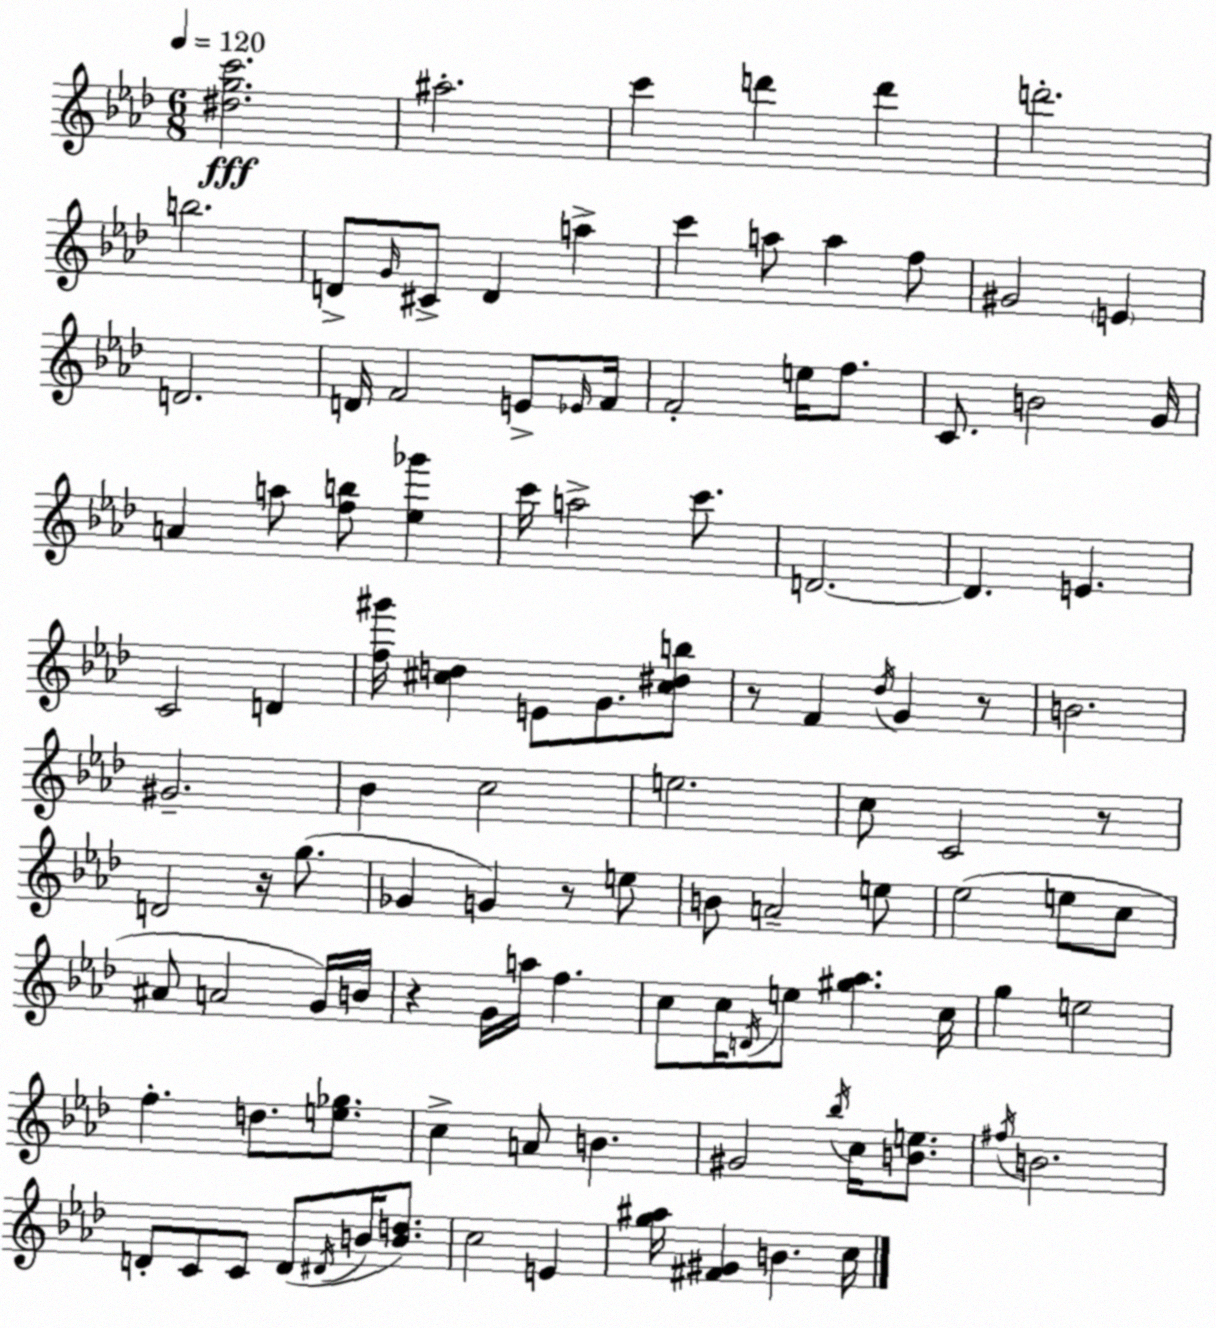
X:1
T:
M:6/8
L:1/8
Q:1/4=120
K:Fm
!fff![^dgc']6 | .^a6 | c'2 =d'2 =d'2 | .=d'6 |
=b6 | !accent!=D {G/2} !accent!^C =D2 !accent!=a2 | c'2 =a =a2 f | ^G4 =E2 |
=D6 | =D/2 F4 !accent!=E {_E/2} F/2 | .F4 =e/2 f3/2 | C3/2 =B4 G/2 |
=A2 =a [f=b] [e_g']2 | c'/2 !accent!=a4 c'3/2 | =D6- | =D3 =E3 |
C4 =D2 | [f^g']/2 [^c=d]2 =E =G3/2 [^c^d=b] | z F2 {/d/2} G2 z | =B6 |
!tenuto!^G6 | B2 c4 | =e6 | c C4 z |
=D4 z/2 (g3/2 | _G2 =G2) z =e | =B !tenuto!=A4 =e | (e4 =e c |
^A =A4 G/2) =B/2 | z2 G/2 =a/2 f3 | c c/2 {/=D/2} =e [^ga]3 c/2 | g2 =e4 |
.f3 =d3/2 [=e_g]3/2 | !accent!c2 =A =B3 | ^G4 {/b/2} c/2 [=B=e]3/2 | {/^f/2} =B6 |
.=D C C (=D {/^D/2} =B/2 [=B=d]3/2) | c4 =E2 | [g^a]/2 [^F^G]2 =B3 c/2 |]